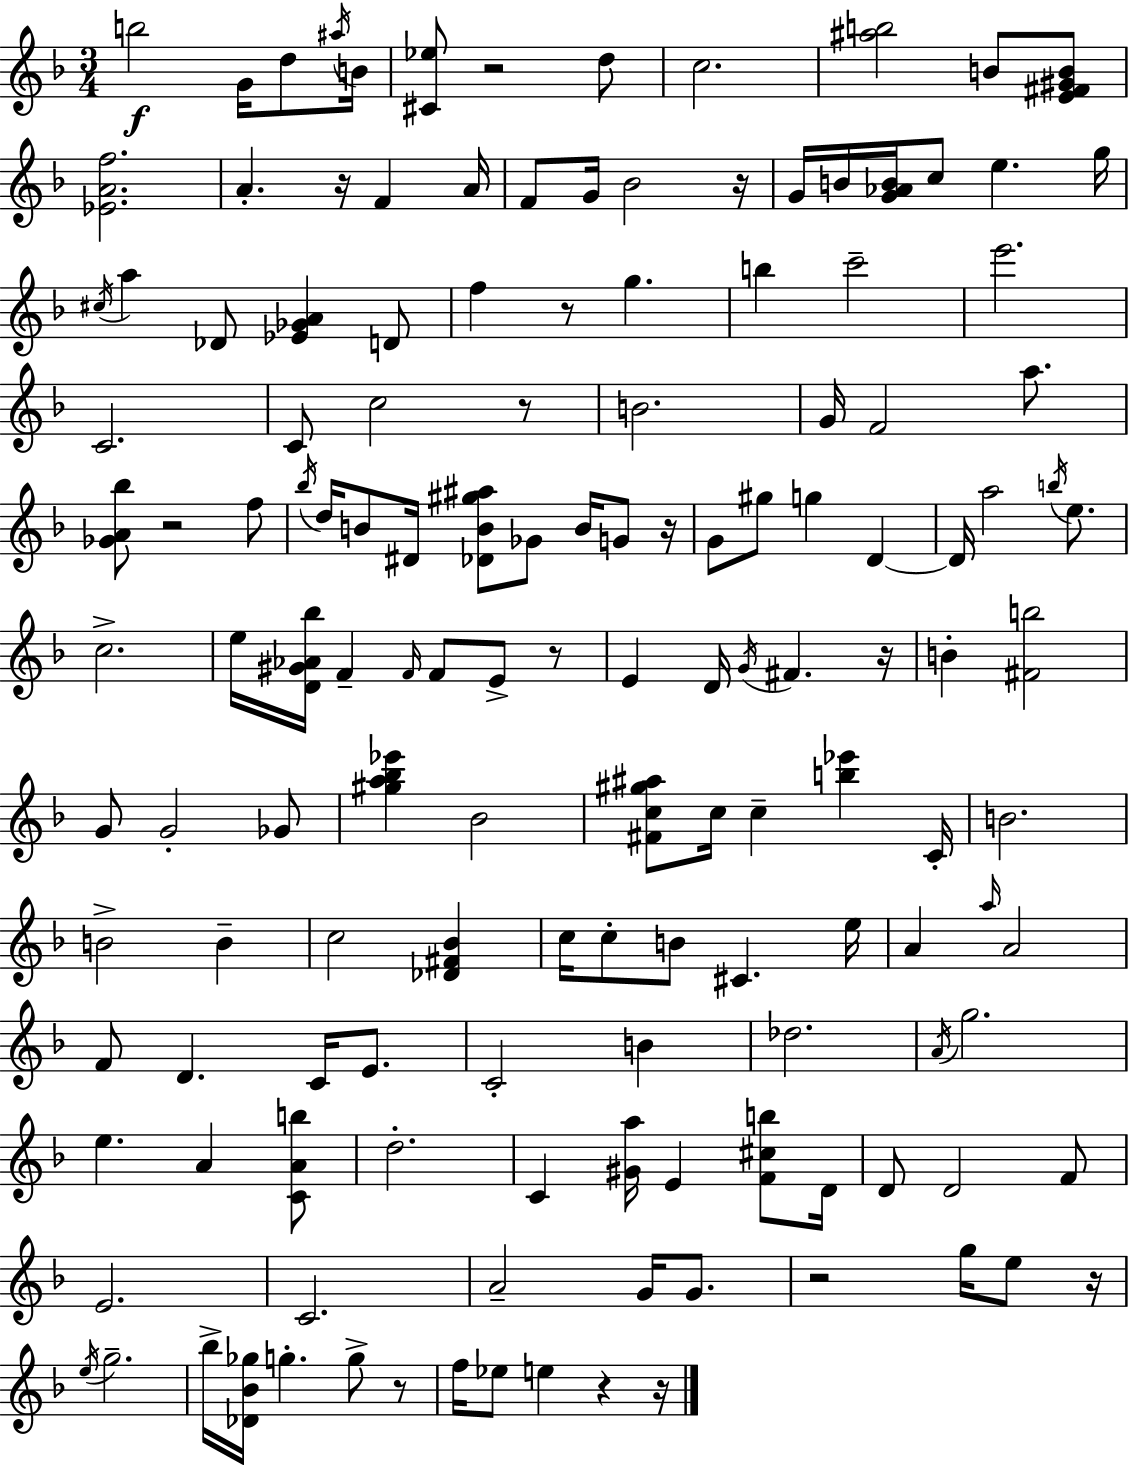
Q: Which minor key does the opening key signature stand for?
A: D minor